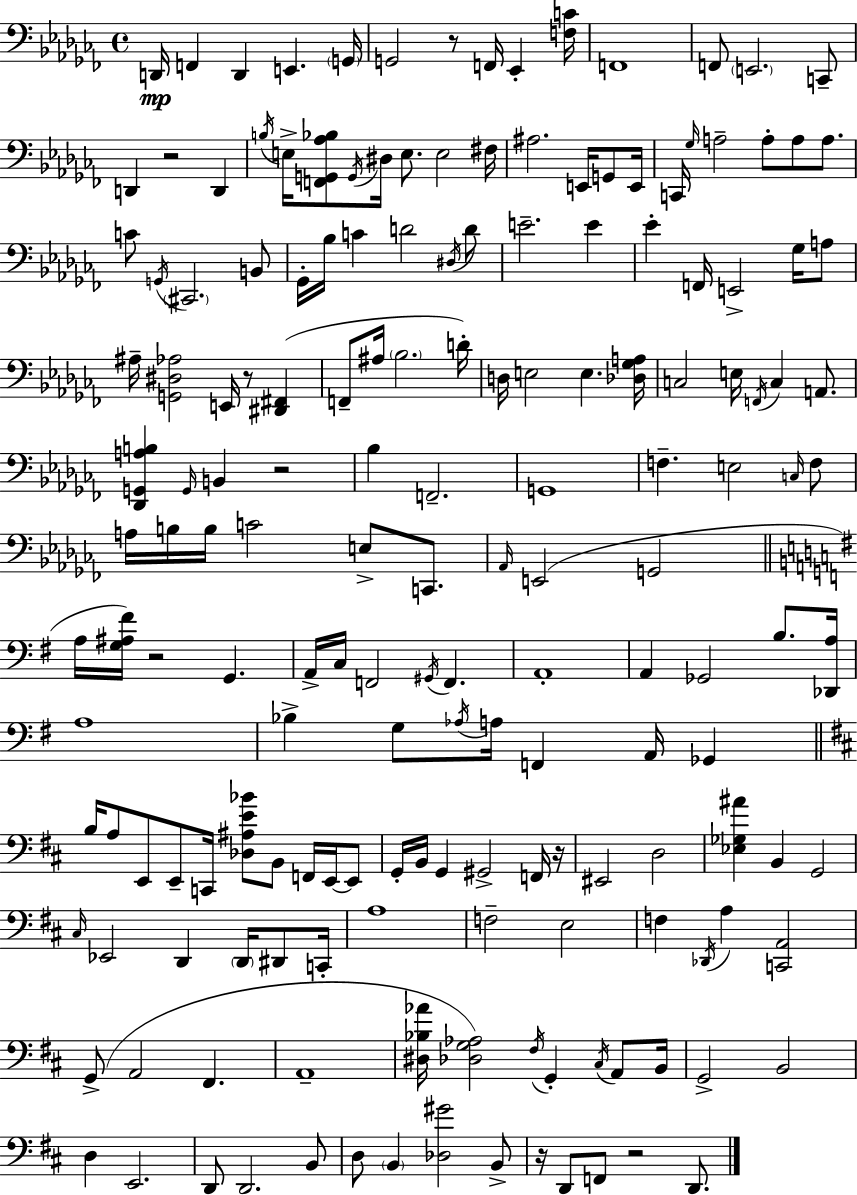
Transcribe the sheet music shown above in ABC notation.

X:1
T:
M:C
L:1/8
K:Abm clef=bass
!mp!=D,,/2 =F,,2 =D,,2 =E,,3 =G,,/2 | =G,,4 z =F,,/2 .E,,2 [=F,=C]/2 | =F,,8 | =F,, =E,,6 !tenuto!=C,, |
=D,,2 z4 =D,,2 | {/=B,/2} !accent!=E,/2 [=F,,=G,,A,_B,] {/=G,,/2} ^D,/2 =E,3/2 =E,4 ^F,/2 | ^A,6 =E,,/2 =G,, =E,,/2 | =C,,/2 {G,/2} !tenuto!=A,4 .=A, =A, =A,3/2 |
=C {/=G,,/2} ^C,,6 =B,, | .G,,/2 B,/2 =C2 =D4 {/^D,/2} =D | !tenuto!=E6 =E2 | .E2 =F,,/2 !accent!=E,,4 G,/2 =A, |
!tenuto!^A,/2 [=G,,^D,_A,]4 =E,,/2 z ([^D,,^F,,]2 | !tenuto!=F,, ^A,/2 B,6 .=D/2) | =D,/2 =E,4 =E,3 [_D,G,=A,]/2 | =C,4 =E,/2 {/=F,,/2} =C,2 =A,,3/2 |
[D,,=G,,=A,=B,]2 {=G,,/2} =B,,2 z4 | B,2 !tenuto!=F,,6 | =G,,8 | !tenuto!=F,3 =E,4 {=C,/2} =F, |
=A,/2 =B,/2 =B,/2 =C4 !accent!=E, =C,,3/2 | {A,,/2} (=E,,4 =G,,4 ||
K:G clef=bass
A,/2 [G,^A,F]/2) z4 G,,3 | !accent!A,,/2 C,/2 =F,,4 {/^G,,/2} =F,,3 | .A,,8 | A,,2 _G,,4 B,3/2 [_D,,A,]/2 |
A,8 | !accent!_B,2 G, {/_A,/2} =A,/2 =F,,2 =A,,/2 _G,,2 ||
K:D clef=bass
B,/2 A, E,, !tenuto!E,, =C,,/2 [_D,^A,E_B] =B,, =F,,/2 E,,/2- E,, | .G,,/2 B,,/2 G,,2 !accent!^G,,4 =F,,/2 z/2 | ^E,,4 D,4 | [_E,_G,^A]2 B,,2 =G,,4 |
{C,/2} _E,,4 D,,2 D,,/2 ^D,, .=C,,/2 | A,8 | !tenuto!=F,4 E,4 | =F,2 {/_D,,/2} A,2 [=C,,A,,]4 |
(!accent!G,, A,,4 F,,3 | !tenuto!A,,8 | [^D,_B,_A]/2 [_D,G,_A,]4) {/F,/2} .G,,2 {/C,/2} =A,, =B,,/2 | !accent!G,,4 B,,4 |
D,2 E,,6 | D,, D,,6 B,, | D, B,,2 [_D,^G]4 !accent!B,, | z/2 D,, =F,, z4 D,,3/2 |]